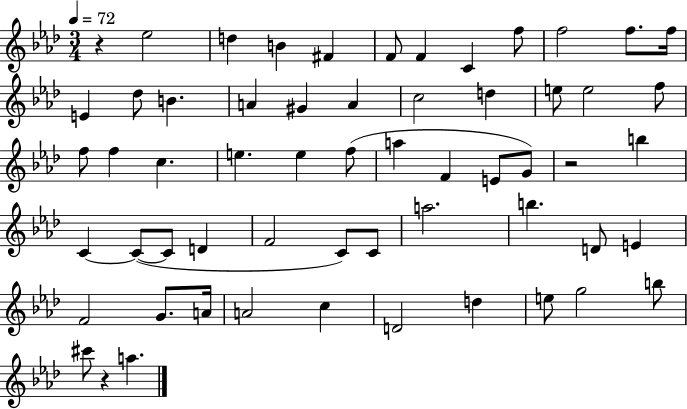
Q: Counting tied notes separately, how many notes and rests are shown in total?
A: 59